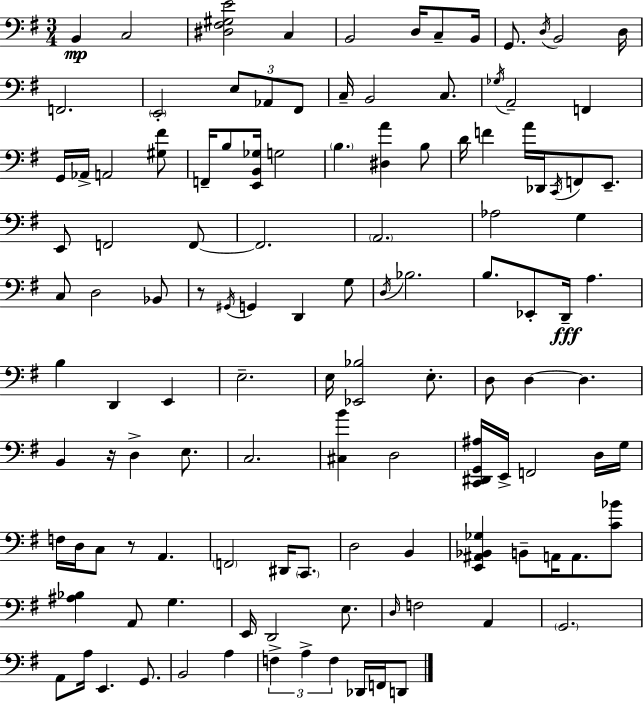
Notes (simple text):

B2/q C3/h [D#3,F#3,G#3,E4]/h C3/q B2/h D3/s C3/e B2/s G2/e. {D3/s} B2/h D3/s F2/h. E2/h 3(E3/e Ab2/e F#2/e) C3/s B2/h C3/e. {Gb3/s} A2/h F2/q G2/s Ab2/s A2/h [G#3,F#4]/e F2/s B3/e [E2,B2,Gb3]/s G3/h B3/q. [D#3,A4]/q B3/e D4/s F4/q A4/s Db2/s {C2/s} F2/e E2/e. E2/e F2/h F2/e F2/h. A2/h. Ab3/h G3/q C3/e D3/h Bb2/e R/e {G#2/s} G2/q D2/q G3/e {D3/s} Bb3/h. B3/e. Eb2/e D2/s A3/q. B3/q D2/q E2/q E3/h. E3/s [Eb2,Bb3]/h E3/e. D3/e D3/q D3/q. B2/q R/s D3/q E3/e. C3/h. [C#3,B4]/q D3/h [C2,D#2,G2,A#3]/s E2/s F2/h D3/s G3/s F3/s D3/s C3/e R/e A2/q. F2/h D#2/s C2/e. D3/h B2/q [E2,A#2,Bb2,Gb3]/q B2/e A2/s A2/e. [C4,Bb4]/e [A#3,Bb3]/q A2/e G3/q. E2/s D2/h E3/e. {D3/s} F3/h A2/q G2/h. A2/e A3/s E2/q. G2/e. B2/h A3/q 3(F3/q A3/q F3/q) Db2/s F2/s D2/e